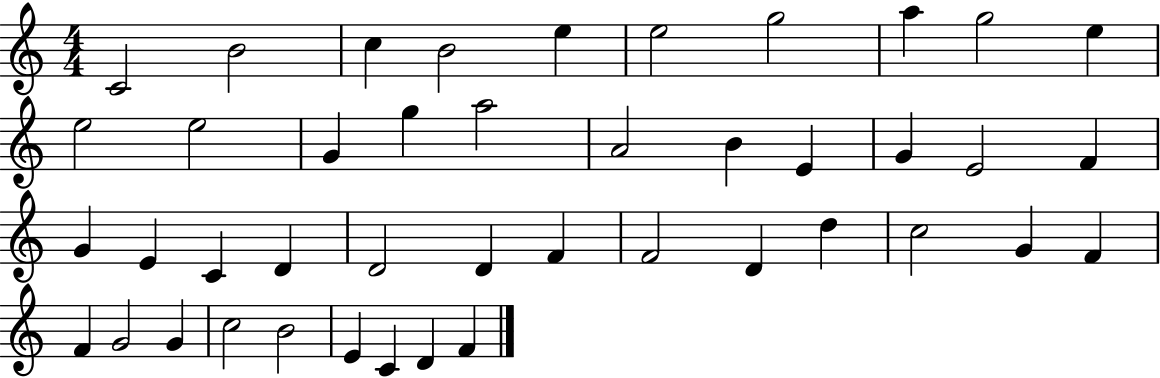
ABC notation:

X:1
T:
M:4/4
L:1/8
K:C
C4 B4 | c2 B4 e2 | e4 g4 | a2 g4 e2 |
e4 e4 | G2 g2 a4 | A4 B2 E2 | G2 E4 F2 |
G2 E2 C2 D2 | D4 D2 F2 | F4 D2 d2 | c4 G2 F2 |
F2 G4 G2 | c4 B4 | E2 C2 D2 F2 |]